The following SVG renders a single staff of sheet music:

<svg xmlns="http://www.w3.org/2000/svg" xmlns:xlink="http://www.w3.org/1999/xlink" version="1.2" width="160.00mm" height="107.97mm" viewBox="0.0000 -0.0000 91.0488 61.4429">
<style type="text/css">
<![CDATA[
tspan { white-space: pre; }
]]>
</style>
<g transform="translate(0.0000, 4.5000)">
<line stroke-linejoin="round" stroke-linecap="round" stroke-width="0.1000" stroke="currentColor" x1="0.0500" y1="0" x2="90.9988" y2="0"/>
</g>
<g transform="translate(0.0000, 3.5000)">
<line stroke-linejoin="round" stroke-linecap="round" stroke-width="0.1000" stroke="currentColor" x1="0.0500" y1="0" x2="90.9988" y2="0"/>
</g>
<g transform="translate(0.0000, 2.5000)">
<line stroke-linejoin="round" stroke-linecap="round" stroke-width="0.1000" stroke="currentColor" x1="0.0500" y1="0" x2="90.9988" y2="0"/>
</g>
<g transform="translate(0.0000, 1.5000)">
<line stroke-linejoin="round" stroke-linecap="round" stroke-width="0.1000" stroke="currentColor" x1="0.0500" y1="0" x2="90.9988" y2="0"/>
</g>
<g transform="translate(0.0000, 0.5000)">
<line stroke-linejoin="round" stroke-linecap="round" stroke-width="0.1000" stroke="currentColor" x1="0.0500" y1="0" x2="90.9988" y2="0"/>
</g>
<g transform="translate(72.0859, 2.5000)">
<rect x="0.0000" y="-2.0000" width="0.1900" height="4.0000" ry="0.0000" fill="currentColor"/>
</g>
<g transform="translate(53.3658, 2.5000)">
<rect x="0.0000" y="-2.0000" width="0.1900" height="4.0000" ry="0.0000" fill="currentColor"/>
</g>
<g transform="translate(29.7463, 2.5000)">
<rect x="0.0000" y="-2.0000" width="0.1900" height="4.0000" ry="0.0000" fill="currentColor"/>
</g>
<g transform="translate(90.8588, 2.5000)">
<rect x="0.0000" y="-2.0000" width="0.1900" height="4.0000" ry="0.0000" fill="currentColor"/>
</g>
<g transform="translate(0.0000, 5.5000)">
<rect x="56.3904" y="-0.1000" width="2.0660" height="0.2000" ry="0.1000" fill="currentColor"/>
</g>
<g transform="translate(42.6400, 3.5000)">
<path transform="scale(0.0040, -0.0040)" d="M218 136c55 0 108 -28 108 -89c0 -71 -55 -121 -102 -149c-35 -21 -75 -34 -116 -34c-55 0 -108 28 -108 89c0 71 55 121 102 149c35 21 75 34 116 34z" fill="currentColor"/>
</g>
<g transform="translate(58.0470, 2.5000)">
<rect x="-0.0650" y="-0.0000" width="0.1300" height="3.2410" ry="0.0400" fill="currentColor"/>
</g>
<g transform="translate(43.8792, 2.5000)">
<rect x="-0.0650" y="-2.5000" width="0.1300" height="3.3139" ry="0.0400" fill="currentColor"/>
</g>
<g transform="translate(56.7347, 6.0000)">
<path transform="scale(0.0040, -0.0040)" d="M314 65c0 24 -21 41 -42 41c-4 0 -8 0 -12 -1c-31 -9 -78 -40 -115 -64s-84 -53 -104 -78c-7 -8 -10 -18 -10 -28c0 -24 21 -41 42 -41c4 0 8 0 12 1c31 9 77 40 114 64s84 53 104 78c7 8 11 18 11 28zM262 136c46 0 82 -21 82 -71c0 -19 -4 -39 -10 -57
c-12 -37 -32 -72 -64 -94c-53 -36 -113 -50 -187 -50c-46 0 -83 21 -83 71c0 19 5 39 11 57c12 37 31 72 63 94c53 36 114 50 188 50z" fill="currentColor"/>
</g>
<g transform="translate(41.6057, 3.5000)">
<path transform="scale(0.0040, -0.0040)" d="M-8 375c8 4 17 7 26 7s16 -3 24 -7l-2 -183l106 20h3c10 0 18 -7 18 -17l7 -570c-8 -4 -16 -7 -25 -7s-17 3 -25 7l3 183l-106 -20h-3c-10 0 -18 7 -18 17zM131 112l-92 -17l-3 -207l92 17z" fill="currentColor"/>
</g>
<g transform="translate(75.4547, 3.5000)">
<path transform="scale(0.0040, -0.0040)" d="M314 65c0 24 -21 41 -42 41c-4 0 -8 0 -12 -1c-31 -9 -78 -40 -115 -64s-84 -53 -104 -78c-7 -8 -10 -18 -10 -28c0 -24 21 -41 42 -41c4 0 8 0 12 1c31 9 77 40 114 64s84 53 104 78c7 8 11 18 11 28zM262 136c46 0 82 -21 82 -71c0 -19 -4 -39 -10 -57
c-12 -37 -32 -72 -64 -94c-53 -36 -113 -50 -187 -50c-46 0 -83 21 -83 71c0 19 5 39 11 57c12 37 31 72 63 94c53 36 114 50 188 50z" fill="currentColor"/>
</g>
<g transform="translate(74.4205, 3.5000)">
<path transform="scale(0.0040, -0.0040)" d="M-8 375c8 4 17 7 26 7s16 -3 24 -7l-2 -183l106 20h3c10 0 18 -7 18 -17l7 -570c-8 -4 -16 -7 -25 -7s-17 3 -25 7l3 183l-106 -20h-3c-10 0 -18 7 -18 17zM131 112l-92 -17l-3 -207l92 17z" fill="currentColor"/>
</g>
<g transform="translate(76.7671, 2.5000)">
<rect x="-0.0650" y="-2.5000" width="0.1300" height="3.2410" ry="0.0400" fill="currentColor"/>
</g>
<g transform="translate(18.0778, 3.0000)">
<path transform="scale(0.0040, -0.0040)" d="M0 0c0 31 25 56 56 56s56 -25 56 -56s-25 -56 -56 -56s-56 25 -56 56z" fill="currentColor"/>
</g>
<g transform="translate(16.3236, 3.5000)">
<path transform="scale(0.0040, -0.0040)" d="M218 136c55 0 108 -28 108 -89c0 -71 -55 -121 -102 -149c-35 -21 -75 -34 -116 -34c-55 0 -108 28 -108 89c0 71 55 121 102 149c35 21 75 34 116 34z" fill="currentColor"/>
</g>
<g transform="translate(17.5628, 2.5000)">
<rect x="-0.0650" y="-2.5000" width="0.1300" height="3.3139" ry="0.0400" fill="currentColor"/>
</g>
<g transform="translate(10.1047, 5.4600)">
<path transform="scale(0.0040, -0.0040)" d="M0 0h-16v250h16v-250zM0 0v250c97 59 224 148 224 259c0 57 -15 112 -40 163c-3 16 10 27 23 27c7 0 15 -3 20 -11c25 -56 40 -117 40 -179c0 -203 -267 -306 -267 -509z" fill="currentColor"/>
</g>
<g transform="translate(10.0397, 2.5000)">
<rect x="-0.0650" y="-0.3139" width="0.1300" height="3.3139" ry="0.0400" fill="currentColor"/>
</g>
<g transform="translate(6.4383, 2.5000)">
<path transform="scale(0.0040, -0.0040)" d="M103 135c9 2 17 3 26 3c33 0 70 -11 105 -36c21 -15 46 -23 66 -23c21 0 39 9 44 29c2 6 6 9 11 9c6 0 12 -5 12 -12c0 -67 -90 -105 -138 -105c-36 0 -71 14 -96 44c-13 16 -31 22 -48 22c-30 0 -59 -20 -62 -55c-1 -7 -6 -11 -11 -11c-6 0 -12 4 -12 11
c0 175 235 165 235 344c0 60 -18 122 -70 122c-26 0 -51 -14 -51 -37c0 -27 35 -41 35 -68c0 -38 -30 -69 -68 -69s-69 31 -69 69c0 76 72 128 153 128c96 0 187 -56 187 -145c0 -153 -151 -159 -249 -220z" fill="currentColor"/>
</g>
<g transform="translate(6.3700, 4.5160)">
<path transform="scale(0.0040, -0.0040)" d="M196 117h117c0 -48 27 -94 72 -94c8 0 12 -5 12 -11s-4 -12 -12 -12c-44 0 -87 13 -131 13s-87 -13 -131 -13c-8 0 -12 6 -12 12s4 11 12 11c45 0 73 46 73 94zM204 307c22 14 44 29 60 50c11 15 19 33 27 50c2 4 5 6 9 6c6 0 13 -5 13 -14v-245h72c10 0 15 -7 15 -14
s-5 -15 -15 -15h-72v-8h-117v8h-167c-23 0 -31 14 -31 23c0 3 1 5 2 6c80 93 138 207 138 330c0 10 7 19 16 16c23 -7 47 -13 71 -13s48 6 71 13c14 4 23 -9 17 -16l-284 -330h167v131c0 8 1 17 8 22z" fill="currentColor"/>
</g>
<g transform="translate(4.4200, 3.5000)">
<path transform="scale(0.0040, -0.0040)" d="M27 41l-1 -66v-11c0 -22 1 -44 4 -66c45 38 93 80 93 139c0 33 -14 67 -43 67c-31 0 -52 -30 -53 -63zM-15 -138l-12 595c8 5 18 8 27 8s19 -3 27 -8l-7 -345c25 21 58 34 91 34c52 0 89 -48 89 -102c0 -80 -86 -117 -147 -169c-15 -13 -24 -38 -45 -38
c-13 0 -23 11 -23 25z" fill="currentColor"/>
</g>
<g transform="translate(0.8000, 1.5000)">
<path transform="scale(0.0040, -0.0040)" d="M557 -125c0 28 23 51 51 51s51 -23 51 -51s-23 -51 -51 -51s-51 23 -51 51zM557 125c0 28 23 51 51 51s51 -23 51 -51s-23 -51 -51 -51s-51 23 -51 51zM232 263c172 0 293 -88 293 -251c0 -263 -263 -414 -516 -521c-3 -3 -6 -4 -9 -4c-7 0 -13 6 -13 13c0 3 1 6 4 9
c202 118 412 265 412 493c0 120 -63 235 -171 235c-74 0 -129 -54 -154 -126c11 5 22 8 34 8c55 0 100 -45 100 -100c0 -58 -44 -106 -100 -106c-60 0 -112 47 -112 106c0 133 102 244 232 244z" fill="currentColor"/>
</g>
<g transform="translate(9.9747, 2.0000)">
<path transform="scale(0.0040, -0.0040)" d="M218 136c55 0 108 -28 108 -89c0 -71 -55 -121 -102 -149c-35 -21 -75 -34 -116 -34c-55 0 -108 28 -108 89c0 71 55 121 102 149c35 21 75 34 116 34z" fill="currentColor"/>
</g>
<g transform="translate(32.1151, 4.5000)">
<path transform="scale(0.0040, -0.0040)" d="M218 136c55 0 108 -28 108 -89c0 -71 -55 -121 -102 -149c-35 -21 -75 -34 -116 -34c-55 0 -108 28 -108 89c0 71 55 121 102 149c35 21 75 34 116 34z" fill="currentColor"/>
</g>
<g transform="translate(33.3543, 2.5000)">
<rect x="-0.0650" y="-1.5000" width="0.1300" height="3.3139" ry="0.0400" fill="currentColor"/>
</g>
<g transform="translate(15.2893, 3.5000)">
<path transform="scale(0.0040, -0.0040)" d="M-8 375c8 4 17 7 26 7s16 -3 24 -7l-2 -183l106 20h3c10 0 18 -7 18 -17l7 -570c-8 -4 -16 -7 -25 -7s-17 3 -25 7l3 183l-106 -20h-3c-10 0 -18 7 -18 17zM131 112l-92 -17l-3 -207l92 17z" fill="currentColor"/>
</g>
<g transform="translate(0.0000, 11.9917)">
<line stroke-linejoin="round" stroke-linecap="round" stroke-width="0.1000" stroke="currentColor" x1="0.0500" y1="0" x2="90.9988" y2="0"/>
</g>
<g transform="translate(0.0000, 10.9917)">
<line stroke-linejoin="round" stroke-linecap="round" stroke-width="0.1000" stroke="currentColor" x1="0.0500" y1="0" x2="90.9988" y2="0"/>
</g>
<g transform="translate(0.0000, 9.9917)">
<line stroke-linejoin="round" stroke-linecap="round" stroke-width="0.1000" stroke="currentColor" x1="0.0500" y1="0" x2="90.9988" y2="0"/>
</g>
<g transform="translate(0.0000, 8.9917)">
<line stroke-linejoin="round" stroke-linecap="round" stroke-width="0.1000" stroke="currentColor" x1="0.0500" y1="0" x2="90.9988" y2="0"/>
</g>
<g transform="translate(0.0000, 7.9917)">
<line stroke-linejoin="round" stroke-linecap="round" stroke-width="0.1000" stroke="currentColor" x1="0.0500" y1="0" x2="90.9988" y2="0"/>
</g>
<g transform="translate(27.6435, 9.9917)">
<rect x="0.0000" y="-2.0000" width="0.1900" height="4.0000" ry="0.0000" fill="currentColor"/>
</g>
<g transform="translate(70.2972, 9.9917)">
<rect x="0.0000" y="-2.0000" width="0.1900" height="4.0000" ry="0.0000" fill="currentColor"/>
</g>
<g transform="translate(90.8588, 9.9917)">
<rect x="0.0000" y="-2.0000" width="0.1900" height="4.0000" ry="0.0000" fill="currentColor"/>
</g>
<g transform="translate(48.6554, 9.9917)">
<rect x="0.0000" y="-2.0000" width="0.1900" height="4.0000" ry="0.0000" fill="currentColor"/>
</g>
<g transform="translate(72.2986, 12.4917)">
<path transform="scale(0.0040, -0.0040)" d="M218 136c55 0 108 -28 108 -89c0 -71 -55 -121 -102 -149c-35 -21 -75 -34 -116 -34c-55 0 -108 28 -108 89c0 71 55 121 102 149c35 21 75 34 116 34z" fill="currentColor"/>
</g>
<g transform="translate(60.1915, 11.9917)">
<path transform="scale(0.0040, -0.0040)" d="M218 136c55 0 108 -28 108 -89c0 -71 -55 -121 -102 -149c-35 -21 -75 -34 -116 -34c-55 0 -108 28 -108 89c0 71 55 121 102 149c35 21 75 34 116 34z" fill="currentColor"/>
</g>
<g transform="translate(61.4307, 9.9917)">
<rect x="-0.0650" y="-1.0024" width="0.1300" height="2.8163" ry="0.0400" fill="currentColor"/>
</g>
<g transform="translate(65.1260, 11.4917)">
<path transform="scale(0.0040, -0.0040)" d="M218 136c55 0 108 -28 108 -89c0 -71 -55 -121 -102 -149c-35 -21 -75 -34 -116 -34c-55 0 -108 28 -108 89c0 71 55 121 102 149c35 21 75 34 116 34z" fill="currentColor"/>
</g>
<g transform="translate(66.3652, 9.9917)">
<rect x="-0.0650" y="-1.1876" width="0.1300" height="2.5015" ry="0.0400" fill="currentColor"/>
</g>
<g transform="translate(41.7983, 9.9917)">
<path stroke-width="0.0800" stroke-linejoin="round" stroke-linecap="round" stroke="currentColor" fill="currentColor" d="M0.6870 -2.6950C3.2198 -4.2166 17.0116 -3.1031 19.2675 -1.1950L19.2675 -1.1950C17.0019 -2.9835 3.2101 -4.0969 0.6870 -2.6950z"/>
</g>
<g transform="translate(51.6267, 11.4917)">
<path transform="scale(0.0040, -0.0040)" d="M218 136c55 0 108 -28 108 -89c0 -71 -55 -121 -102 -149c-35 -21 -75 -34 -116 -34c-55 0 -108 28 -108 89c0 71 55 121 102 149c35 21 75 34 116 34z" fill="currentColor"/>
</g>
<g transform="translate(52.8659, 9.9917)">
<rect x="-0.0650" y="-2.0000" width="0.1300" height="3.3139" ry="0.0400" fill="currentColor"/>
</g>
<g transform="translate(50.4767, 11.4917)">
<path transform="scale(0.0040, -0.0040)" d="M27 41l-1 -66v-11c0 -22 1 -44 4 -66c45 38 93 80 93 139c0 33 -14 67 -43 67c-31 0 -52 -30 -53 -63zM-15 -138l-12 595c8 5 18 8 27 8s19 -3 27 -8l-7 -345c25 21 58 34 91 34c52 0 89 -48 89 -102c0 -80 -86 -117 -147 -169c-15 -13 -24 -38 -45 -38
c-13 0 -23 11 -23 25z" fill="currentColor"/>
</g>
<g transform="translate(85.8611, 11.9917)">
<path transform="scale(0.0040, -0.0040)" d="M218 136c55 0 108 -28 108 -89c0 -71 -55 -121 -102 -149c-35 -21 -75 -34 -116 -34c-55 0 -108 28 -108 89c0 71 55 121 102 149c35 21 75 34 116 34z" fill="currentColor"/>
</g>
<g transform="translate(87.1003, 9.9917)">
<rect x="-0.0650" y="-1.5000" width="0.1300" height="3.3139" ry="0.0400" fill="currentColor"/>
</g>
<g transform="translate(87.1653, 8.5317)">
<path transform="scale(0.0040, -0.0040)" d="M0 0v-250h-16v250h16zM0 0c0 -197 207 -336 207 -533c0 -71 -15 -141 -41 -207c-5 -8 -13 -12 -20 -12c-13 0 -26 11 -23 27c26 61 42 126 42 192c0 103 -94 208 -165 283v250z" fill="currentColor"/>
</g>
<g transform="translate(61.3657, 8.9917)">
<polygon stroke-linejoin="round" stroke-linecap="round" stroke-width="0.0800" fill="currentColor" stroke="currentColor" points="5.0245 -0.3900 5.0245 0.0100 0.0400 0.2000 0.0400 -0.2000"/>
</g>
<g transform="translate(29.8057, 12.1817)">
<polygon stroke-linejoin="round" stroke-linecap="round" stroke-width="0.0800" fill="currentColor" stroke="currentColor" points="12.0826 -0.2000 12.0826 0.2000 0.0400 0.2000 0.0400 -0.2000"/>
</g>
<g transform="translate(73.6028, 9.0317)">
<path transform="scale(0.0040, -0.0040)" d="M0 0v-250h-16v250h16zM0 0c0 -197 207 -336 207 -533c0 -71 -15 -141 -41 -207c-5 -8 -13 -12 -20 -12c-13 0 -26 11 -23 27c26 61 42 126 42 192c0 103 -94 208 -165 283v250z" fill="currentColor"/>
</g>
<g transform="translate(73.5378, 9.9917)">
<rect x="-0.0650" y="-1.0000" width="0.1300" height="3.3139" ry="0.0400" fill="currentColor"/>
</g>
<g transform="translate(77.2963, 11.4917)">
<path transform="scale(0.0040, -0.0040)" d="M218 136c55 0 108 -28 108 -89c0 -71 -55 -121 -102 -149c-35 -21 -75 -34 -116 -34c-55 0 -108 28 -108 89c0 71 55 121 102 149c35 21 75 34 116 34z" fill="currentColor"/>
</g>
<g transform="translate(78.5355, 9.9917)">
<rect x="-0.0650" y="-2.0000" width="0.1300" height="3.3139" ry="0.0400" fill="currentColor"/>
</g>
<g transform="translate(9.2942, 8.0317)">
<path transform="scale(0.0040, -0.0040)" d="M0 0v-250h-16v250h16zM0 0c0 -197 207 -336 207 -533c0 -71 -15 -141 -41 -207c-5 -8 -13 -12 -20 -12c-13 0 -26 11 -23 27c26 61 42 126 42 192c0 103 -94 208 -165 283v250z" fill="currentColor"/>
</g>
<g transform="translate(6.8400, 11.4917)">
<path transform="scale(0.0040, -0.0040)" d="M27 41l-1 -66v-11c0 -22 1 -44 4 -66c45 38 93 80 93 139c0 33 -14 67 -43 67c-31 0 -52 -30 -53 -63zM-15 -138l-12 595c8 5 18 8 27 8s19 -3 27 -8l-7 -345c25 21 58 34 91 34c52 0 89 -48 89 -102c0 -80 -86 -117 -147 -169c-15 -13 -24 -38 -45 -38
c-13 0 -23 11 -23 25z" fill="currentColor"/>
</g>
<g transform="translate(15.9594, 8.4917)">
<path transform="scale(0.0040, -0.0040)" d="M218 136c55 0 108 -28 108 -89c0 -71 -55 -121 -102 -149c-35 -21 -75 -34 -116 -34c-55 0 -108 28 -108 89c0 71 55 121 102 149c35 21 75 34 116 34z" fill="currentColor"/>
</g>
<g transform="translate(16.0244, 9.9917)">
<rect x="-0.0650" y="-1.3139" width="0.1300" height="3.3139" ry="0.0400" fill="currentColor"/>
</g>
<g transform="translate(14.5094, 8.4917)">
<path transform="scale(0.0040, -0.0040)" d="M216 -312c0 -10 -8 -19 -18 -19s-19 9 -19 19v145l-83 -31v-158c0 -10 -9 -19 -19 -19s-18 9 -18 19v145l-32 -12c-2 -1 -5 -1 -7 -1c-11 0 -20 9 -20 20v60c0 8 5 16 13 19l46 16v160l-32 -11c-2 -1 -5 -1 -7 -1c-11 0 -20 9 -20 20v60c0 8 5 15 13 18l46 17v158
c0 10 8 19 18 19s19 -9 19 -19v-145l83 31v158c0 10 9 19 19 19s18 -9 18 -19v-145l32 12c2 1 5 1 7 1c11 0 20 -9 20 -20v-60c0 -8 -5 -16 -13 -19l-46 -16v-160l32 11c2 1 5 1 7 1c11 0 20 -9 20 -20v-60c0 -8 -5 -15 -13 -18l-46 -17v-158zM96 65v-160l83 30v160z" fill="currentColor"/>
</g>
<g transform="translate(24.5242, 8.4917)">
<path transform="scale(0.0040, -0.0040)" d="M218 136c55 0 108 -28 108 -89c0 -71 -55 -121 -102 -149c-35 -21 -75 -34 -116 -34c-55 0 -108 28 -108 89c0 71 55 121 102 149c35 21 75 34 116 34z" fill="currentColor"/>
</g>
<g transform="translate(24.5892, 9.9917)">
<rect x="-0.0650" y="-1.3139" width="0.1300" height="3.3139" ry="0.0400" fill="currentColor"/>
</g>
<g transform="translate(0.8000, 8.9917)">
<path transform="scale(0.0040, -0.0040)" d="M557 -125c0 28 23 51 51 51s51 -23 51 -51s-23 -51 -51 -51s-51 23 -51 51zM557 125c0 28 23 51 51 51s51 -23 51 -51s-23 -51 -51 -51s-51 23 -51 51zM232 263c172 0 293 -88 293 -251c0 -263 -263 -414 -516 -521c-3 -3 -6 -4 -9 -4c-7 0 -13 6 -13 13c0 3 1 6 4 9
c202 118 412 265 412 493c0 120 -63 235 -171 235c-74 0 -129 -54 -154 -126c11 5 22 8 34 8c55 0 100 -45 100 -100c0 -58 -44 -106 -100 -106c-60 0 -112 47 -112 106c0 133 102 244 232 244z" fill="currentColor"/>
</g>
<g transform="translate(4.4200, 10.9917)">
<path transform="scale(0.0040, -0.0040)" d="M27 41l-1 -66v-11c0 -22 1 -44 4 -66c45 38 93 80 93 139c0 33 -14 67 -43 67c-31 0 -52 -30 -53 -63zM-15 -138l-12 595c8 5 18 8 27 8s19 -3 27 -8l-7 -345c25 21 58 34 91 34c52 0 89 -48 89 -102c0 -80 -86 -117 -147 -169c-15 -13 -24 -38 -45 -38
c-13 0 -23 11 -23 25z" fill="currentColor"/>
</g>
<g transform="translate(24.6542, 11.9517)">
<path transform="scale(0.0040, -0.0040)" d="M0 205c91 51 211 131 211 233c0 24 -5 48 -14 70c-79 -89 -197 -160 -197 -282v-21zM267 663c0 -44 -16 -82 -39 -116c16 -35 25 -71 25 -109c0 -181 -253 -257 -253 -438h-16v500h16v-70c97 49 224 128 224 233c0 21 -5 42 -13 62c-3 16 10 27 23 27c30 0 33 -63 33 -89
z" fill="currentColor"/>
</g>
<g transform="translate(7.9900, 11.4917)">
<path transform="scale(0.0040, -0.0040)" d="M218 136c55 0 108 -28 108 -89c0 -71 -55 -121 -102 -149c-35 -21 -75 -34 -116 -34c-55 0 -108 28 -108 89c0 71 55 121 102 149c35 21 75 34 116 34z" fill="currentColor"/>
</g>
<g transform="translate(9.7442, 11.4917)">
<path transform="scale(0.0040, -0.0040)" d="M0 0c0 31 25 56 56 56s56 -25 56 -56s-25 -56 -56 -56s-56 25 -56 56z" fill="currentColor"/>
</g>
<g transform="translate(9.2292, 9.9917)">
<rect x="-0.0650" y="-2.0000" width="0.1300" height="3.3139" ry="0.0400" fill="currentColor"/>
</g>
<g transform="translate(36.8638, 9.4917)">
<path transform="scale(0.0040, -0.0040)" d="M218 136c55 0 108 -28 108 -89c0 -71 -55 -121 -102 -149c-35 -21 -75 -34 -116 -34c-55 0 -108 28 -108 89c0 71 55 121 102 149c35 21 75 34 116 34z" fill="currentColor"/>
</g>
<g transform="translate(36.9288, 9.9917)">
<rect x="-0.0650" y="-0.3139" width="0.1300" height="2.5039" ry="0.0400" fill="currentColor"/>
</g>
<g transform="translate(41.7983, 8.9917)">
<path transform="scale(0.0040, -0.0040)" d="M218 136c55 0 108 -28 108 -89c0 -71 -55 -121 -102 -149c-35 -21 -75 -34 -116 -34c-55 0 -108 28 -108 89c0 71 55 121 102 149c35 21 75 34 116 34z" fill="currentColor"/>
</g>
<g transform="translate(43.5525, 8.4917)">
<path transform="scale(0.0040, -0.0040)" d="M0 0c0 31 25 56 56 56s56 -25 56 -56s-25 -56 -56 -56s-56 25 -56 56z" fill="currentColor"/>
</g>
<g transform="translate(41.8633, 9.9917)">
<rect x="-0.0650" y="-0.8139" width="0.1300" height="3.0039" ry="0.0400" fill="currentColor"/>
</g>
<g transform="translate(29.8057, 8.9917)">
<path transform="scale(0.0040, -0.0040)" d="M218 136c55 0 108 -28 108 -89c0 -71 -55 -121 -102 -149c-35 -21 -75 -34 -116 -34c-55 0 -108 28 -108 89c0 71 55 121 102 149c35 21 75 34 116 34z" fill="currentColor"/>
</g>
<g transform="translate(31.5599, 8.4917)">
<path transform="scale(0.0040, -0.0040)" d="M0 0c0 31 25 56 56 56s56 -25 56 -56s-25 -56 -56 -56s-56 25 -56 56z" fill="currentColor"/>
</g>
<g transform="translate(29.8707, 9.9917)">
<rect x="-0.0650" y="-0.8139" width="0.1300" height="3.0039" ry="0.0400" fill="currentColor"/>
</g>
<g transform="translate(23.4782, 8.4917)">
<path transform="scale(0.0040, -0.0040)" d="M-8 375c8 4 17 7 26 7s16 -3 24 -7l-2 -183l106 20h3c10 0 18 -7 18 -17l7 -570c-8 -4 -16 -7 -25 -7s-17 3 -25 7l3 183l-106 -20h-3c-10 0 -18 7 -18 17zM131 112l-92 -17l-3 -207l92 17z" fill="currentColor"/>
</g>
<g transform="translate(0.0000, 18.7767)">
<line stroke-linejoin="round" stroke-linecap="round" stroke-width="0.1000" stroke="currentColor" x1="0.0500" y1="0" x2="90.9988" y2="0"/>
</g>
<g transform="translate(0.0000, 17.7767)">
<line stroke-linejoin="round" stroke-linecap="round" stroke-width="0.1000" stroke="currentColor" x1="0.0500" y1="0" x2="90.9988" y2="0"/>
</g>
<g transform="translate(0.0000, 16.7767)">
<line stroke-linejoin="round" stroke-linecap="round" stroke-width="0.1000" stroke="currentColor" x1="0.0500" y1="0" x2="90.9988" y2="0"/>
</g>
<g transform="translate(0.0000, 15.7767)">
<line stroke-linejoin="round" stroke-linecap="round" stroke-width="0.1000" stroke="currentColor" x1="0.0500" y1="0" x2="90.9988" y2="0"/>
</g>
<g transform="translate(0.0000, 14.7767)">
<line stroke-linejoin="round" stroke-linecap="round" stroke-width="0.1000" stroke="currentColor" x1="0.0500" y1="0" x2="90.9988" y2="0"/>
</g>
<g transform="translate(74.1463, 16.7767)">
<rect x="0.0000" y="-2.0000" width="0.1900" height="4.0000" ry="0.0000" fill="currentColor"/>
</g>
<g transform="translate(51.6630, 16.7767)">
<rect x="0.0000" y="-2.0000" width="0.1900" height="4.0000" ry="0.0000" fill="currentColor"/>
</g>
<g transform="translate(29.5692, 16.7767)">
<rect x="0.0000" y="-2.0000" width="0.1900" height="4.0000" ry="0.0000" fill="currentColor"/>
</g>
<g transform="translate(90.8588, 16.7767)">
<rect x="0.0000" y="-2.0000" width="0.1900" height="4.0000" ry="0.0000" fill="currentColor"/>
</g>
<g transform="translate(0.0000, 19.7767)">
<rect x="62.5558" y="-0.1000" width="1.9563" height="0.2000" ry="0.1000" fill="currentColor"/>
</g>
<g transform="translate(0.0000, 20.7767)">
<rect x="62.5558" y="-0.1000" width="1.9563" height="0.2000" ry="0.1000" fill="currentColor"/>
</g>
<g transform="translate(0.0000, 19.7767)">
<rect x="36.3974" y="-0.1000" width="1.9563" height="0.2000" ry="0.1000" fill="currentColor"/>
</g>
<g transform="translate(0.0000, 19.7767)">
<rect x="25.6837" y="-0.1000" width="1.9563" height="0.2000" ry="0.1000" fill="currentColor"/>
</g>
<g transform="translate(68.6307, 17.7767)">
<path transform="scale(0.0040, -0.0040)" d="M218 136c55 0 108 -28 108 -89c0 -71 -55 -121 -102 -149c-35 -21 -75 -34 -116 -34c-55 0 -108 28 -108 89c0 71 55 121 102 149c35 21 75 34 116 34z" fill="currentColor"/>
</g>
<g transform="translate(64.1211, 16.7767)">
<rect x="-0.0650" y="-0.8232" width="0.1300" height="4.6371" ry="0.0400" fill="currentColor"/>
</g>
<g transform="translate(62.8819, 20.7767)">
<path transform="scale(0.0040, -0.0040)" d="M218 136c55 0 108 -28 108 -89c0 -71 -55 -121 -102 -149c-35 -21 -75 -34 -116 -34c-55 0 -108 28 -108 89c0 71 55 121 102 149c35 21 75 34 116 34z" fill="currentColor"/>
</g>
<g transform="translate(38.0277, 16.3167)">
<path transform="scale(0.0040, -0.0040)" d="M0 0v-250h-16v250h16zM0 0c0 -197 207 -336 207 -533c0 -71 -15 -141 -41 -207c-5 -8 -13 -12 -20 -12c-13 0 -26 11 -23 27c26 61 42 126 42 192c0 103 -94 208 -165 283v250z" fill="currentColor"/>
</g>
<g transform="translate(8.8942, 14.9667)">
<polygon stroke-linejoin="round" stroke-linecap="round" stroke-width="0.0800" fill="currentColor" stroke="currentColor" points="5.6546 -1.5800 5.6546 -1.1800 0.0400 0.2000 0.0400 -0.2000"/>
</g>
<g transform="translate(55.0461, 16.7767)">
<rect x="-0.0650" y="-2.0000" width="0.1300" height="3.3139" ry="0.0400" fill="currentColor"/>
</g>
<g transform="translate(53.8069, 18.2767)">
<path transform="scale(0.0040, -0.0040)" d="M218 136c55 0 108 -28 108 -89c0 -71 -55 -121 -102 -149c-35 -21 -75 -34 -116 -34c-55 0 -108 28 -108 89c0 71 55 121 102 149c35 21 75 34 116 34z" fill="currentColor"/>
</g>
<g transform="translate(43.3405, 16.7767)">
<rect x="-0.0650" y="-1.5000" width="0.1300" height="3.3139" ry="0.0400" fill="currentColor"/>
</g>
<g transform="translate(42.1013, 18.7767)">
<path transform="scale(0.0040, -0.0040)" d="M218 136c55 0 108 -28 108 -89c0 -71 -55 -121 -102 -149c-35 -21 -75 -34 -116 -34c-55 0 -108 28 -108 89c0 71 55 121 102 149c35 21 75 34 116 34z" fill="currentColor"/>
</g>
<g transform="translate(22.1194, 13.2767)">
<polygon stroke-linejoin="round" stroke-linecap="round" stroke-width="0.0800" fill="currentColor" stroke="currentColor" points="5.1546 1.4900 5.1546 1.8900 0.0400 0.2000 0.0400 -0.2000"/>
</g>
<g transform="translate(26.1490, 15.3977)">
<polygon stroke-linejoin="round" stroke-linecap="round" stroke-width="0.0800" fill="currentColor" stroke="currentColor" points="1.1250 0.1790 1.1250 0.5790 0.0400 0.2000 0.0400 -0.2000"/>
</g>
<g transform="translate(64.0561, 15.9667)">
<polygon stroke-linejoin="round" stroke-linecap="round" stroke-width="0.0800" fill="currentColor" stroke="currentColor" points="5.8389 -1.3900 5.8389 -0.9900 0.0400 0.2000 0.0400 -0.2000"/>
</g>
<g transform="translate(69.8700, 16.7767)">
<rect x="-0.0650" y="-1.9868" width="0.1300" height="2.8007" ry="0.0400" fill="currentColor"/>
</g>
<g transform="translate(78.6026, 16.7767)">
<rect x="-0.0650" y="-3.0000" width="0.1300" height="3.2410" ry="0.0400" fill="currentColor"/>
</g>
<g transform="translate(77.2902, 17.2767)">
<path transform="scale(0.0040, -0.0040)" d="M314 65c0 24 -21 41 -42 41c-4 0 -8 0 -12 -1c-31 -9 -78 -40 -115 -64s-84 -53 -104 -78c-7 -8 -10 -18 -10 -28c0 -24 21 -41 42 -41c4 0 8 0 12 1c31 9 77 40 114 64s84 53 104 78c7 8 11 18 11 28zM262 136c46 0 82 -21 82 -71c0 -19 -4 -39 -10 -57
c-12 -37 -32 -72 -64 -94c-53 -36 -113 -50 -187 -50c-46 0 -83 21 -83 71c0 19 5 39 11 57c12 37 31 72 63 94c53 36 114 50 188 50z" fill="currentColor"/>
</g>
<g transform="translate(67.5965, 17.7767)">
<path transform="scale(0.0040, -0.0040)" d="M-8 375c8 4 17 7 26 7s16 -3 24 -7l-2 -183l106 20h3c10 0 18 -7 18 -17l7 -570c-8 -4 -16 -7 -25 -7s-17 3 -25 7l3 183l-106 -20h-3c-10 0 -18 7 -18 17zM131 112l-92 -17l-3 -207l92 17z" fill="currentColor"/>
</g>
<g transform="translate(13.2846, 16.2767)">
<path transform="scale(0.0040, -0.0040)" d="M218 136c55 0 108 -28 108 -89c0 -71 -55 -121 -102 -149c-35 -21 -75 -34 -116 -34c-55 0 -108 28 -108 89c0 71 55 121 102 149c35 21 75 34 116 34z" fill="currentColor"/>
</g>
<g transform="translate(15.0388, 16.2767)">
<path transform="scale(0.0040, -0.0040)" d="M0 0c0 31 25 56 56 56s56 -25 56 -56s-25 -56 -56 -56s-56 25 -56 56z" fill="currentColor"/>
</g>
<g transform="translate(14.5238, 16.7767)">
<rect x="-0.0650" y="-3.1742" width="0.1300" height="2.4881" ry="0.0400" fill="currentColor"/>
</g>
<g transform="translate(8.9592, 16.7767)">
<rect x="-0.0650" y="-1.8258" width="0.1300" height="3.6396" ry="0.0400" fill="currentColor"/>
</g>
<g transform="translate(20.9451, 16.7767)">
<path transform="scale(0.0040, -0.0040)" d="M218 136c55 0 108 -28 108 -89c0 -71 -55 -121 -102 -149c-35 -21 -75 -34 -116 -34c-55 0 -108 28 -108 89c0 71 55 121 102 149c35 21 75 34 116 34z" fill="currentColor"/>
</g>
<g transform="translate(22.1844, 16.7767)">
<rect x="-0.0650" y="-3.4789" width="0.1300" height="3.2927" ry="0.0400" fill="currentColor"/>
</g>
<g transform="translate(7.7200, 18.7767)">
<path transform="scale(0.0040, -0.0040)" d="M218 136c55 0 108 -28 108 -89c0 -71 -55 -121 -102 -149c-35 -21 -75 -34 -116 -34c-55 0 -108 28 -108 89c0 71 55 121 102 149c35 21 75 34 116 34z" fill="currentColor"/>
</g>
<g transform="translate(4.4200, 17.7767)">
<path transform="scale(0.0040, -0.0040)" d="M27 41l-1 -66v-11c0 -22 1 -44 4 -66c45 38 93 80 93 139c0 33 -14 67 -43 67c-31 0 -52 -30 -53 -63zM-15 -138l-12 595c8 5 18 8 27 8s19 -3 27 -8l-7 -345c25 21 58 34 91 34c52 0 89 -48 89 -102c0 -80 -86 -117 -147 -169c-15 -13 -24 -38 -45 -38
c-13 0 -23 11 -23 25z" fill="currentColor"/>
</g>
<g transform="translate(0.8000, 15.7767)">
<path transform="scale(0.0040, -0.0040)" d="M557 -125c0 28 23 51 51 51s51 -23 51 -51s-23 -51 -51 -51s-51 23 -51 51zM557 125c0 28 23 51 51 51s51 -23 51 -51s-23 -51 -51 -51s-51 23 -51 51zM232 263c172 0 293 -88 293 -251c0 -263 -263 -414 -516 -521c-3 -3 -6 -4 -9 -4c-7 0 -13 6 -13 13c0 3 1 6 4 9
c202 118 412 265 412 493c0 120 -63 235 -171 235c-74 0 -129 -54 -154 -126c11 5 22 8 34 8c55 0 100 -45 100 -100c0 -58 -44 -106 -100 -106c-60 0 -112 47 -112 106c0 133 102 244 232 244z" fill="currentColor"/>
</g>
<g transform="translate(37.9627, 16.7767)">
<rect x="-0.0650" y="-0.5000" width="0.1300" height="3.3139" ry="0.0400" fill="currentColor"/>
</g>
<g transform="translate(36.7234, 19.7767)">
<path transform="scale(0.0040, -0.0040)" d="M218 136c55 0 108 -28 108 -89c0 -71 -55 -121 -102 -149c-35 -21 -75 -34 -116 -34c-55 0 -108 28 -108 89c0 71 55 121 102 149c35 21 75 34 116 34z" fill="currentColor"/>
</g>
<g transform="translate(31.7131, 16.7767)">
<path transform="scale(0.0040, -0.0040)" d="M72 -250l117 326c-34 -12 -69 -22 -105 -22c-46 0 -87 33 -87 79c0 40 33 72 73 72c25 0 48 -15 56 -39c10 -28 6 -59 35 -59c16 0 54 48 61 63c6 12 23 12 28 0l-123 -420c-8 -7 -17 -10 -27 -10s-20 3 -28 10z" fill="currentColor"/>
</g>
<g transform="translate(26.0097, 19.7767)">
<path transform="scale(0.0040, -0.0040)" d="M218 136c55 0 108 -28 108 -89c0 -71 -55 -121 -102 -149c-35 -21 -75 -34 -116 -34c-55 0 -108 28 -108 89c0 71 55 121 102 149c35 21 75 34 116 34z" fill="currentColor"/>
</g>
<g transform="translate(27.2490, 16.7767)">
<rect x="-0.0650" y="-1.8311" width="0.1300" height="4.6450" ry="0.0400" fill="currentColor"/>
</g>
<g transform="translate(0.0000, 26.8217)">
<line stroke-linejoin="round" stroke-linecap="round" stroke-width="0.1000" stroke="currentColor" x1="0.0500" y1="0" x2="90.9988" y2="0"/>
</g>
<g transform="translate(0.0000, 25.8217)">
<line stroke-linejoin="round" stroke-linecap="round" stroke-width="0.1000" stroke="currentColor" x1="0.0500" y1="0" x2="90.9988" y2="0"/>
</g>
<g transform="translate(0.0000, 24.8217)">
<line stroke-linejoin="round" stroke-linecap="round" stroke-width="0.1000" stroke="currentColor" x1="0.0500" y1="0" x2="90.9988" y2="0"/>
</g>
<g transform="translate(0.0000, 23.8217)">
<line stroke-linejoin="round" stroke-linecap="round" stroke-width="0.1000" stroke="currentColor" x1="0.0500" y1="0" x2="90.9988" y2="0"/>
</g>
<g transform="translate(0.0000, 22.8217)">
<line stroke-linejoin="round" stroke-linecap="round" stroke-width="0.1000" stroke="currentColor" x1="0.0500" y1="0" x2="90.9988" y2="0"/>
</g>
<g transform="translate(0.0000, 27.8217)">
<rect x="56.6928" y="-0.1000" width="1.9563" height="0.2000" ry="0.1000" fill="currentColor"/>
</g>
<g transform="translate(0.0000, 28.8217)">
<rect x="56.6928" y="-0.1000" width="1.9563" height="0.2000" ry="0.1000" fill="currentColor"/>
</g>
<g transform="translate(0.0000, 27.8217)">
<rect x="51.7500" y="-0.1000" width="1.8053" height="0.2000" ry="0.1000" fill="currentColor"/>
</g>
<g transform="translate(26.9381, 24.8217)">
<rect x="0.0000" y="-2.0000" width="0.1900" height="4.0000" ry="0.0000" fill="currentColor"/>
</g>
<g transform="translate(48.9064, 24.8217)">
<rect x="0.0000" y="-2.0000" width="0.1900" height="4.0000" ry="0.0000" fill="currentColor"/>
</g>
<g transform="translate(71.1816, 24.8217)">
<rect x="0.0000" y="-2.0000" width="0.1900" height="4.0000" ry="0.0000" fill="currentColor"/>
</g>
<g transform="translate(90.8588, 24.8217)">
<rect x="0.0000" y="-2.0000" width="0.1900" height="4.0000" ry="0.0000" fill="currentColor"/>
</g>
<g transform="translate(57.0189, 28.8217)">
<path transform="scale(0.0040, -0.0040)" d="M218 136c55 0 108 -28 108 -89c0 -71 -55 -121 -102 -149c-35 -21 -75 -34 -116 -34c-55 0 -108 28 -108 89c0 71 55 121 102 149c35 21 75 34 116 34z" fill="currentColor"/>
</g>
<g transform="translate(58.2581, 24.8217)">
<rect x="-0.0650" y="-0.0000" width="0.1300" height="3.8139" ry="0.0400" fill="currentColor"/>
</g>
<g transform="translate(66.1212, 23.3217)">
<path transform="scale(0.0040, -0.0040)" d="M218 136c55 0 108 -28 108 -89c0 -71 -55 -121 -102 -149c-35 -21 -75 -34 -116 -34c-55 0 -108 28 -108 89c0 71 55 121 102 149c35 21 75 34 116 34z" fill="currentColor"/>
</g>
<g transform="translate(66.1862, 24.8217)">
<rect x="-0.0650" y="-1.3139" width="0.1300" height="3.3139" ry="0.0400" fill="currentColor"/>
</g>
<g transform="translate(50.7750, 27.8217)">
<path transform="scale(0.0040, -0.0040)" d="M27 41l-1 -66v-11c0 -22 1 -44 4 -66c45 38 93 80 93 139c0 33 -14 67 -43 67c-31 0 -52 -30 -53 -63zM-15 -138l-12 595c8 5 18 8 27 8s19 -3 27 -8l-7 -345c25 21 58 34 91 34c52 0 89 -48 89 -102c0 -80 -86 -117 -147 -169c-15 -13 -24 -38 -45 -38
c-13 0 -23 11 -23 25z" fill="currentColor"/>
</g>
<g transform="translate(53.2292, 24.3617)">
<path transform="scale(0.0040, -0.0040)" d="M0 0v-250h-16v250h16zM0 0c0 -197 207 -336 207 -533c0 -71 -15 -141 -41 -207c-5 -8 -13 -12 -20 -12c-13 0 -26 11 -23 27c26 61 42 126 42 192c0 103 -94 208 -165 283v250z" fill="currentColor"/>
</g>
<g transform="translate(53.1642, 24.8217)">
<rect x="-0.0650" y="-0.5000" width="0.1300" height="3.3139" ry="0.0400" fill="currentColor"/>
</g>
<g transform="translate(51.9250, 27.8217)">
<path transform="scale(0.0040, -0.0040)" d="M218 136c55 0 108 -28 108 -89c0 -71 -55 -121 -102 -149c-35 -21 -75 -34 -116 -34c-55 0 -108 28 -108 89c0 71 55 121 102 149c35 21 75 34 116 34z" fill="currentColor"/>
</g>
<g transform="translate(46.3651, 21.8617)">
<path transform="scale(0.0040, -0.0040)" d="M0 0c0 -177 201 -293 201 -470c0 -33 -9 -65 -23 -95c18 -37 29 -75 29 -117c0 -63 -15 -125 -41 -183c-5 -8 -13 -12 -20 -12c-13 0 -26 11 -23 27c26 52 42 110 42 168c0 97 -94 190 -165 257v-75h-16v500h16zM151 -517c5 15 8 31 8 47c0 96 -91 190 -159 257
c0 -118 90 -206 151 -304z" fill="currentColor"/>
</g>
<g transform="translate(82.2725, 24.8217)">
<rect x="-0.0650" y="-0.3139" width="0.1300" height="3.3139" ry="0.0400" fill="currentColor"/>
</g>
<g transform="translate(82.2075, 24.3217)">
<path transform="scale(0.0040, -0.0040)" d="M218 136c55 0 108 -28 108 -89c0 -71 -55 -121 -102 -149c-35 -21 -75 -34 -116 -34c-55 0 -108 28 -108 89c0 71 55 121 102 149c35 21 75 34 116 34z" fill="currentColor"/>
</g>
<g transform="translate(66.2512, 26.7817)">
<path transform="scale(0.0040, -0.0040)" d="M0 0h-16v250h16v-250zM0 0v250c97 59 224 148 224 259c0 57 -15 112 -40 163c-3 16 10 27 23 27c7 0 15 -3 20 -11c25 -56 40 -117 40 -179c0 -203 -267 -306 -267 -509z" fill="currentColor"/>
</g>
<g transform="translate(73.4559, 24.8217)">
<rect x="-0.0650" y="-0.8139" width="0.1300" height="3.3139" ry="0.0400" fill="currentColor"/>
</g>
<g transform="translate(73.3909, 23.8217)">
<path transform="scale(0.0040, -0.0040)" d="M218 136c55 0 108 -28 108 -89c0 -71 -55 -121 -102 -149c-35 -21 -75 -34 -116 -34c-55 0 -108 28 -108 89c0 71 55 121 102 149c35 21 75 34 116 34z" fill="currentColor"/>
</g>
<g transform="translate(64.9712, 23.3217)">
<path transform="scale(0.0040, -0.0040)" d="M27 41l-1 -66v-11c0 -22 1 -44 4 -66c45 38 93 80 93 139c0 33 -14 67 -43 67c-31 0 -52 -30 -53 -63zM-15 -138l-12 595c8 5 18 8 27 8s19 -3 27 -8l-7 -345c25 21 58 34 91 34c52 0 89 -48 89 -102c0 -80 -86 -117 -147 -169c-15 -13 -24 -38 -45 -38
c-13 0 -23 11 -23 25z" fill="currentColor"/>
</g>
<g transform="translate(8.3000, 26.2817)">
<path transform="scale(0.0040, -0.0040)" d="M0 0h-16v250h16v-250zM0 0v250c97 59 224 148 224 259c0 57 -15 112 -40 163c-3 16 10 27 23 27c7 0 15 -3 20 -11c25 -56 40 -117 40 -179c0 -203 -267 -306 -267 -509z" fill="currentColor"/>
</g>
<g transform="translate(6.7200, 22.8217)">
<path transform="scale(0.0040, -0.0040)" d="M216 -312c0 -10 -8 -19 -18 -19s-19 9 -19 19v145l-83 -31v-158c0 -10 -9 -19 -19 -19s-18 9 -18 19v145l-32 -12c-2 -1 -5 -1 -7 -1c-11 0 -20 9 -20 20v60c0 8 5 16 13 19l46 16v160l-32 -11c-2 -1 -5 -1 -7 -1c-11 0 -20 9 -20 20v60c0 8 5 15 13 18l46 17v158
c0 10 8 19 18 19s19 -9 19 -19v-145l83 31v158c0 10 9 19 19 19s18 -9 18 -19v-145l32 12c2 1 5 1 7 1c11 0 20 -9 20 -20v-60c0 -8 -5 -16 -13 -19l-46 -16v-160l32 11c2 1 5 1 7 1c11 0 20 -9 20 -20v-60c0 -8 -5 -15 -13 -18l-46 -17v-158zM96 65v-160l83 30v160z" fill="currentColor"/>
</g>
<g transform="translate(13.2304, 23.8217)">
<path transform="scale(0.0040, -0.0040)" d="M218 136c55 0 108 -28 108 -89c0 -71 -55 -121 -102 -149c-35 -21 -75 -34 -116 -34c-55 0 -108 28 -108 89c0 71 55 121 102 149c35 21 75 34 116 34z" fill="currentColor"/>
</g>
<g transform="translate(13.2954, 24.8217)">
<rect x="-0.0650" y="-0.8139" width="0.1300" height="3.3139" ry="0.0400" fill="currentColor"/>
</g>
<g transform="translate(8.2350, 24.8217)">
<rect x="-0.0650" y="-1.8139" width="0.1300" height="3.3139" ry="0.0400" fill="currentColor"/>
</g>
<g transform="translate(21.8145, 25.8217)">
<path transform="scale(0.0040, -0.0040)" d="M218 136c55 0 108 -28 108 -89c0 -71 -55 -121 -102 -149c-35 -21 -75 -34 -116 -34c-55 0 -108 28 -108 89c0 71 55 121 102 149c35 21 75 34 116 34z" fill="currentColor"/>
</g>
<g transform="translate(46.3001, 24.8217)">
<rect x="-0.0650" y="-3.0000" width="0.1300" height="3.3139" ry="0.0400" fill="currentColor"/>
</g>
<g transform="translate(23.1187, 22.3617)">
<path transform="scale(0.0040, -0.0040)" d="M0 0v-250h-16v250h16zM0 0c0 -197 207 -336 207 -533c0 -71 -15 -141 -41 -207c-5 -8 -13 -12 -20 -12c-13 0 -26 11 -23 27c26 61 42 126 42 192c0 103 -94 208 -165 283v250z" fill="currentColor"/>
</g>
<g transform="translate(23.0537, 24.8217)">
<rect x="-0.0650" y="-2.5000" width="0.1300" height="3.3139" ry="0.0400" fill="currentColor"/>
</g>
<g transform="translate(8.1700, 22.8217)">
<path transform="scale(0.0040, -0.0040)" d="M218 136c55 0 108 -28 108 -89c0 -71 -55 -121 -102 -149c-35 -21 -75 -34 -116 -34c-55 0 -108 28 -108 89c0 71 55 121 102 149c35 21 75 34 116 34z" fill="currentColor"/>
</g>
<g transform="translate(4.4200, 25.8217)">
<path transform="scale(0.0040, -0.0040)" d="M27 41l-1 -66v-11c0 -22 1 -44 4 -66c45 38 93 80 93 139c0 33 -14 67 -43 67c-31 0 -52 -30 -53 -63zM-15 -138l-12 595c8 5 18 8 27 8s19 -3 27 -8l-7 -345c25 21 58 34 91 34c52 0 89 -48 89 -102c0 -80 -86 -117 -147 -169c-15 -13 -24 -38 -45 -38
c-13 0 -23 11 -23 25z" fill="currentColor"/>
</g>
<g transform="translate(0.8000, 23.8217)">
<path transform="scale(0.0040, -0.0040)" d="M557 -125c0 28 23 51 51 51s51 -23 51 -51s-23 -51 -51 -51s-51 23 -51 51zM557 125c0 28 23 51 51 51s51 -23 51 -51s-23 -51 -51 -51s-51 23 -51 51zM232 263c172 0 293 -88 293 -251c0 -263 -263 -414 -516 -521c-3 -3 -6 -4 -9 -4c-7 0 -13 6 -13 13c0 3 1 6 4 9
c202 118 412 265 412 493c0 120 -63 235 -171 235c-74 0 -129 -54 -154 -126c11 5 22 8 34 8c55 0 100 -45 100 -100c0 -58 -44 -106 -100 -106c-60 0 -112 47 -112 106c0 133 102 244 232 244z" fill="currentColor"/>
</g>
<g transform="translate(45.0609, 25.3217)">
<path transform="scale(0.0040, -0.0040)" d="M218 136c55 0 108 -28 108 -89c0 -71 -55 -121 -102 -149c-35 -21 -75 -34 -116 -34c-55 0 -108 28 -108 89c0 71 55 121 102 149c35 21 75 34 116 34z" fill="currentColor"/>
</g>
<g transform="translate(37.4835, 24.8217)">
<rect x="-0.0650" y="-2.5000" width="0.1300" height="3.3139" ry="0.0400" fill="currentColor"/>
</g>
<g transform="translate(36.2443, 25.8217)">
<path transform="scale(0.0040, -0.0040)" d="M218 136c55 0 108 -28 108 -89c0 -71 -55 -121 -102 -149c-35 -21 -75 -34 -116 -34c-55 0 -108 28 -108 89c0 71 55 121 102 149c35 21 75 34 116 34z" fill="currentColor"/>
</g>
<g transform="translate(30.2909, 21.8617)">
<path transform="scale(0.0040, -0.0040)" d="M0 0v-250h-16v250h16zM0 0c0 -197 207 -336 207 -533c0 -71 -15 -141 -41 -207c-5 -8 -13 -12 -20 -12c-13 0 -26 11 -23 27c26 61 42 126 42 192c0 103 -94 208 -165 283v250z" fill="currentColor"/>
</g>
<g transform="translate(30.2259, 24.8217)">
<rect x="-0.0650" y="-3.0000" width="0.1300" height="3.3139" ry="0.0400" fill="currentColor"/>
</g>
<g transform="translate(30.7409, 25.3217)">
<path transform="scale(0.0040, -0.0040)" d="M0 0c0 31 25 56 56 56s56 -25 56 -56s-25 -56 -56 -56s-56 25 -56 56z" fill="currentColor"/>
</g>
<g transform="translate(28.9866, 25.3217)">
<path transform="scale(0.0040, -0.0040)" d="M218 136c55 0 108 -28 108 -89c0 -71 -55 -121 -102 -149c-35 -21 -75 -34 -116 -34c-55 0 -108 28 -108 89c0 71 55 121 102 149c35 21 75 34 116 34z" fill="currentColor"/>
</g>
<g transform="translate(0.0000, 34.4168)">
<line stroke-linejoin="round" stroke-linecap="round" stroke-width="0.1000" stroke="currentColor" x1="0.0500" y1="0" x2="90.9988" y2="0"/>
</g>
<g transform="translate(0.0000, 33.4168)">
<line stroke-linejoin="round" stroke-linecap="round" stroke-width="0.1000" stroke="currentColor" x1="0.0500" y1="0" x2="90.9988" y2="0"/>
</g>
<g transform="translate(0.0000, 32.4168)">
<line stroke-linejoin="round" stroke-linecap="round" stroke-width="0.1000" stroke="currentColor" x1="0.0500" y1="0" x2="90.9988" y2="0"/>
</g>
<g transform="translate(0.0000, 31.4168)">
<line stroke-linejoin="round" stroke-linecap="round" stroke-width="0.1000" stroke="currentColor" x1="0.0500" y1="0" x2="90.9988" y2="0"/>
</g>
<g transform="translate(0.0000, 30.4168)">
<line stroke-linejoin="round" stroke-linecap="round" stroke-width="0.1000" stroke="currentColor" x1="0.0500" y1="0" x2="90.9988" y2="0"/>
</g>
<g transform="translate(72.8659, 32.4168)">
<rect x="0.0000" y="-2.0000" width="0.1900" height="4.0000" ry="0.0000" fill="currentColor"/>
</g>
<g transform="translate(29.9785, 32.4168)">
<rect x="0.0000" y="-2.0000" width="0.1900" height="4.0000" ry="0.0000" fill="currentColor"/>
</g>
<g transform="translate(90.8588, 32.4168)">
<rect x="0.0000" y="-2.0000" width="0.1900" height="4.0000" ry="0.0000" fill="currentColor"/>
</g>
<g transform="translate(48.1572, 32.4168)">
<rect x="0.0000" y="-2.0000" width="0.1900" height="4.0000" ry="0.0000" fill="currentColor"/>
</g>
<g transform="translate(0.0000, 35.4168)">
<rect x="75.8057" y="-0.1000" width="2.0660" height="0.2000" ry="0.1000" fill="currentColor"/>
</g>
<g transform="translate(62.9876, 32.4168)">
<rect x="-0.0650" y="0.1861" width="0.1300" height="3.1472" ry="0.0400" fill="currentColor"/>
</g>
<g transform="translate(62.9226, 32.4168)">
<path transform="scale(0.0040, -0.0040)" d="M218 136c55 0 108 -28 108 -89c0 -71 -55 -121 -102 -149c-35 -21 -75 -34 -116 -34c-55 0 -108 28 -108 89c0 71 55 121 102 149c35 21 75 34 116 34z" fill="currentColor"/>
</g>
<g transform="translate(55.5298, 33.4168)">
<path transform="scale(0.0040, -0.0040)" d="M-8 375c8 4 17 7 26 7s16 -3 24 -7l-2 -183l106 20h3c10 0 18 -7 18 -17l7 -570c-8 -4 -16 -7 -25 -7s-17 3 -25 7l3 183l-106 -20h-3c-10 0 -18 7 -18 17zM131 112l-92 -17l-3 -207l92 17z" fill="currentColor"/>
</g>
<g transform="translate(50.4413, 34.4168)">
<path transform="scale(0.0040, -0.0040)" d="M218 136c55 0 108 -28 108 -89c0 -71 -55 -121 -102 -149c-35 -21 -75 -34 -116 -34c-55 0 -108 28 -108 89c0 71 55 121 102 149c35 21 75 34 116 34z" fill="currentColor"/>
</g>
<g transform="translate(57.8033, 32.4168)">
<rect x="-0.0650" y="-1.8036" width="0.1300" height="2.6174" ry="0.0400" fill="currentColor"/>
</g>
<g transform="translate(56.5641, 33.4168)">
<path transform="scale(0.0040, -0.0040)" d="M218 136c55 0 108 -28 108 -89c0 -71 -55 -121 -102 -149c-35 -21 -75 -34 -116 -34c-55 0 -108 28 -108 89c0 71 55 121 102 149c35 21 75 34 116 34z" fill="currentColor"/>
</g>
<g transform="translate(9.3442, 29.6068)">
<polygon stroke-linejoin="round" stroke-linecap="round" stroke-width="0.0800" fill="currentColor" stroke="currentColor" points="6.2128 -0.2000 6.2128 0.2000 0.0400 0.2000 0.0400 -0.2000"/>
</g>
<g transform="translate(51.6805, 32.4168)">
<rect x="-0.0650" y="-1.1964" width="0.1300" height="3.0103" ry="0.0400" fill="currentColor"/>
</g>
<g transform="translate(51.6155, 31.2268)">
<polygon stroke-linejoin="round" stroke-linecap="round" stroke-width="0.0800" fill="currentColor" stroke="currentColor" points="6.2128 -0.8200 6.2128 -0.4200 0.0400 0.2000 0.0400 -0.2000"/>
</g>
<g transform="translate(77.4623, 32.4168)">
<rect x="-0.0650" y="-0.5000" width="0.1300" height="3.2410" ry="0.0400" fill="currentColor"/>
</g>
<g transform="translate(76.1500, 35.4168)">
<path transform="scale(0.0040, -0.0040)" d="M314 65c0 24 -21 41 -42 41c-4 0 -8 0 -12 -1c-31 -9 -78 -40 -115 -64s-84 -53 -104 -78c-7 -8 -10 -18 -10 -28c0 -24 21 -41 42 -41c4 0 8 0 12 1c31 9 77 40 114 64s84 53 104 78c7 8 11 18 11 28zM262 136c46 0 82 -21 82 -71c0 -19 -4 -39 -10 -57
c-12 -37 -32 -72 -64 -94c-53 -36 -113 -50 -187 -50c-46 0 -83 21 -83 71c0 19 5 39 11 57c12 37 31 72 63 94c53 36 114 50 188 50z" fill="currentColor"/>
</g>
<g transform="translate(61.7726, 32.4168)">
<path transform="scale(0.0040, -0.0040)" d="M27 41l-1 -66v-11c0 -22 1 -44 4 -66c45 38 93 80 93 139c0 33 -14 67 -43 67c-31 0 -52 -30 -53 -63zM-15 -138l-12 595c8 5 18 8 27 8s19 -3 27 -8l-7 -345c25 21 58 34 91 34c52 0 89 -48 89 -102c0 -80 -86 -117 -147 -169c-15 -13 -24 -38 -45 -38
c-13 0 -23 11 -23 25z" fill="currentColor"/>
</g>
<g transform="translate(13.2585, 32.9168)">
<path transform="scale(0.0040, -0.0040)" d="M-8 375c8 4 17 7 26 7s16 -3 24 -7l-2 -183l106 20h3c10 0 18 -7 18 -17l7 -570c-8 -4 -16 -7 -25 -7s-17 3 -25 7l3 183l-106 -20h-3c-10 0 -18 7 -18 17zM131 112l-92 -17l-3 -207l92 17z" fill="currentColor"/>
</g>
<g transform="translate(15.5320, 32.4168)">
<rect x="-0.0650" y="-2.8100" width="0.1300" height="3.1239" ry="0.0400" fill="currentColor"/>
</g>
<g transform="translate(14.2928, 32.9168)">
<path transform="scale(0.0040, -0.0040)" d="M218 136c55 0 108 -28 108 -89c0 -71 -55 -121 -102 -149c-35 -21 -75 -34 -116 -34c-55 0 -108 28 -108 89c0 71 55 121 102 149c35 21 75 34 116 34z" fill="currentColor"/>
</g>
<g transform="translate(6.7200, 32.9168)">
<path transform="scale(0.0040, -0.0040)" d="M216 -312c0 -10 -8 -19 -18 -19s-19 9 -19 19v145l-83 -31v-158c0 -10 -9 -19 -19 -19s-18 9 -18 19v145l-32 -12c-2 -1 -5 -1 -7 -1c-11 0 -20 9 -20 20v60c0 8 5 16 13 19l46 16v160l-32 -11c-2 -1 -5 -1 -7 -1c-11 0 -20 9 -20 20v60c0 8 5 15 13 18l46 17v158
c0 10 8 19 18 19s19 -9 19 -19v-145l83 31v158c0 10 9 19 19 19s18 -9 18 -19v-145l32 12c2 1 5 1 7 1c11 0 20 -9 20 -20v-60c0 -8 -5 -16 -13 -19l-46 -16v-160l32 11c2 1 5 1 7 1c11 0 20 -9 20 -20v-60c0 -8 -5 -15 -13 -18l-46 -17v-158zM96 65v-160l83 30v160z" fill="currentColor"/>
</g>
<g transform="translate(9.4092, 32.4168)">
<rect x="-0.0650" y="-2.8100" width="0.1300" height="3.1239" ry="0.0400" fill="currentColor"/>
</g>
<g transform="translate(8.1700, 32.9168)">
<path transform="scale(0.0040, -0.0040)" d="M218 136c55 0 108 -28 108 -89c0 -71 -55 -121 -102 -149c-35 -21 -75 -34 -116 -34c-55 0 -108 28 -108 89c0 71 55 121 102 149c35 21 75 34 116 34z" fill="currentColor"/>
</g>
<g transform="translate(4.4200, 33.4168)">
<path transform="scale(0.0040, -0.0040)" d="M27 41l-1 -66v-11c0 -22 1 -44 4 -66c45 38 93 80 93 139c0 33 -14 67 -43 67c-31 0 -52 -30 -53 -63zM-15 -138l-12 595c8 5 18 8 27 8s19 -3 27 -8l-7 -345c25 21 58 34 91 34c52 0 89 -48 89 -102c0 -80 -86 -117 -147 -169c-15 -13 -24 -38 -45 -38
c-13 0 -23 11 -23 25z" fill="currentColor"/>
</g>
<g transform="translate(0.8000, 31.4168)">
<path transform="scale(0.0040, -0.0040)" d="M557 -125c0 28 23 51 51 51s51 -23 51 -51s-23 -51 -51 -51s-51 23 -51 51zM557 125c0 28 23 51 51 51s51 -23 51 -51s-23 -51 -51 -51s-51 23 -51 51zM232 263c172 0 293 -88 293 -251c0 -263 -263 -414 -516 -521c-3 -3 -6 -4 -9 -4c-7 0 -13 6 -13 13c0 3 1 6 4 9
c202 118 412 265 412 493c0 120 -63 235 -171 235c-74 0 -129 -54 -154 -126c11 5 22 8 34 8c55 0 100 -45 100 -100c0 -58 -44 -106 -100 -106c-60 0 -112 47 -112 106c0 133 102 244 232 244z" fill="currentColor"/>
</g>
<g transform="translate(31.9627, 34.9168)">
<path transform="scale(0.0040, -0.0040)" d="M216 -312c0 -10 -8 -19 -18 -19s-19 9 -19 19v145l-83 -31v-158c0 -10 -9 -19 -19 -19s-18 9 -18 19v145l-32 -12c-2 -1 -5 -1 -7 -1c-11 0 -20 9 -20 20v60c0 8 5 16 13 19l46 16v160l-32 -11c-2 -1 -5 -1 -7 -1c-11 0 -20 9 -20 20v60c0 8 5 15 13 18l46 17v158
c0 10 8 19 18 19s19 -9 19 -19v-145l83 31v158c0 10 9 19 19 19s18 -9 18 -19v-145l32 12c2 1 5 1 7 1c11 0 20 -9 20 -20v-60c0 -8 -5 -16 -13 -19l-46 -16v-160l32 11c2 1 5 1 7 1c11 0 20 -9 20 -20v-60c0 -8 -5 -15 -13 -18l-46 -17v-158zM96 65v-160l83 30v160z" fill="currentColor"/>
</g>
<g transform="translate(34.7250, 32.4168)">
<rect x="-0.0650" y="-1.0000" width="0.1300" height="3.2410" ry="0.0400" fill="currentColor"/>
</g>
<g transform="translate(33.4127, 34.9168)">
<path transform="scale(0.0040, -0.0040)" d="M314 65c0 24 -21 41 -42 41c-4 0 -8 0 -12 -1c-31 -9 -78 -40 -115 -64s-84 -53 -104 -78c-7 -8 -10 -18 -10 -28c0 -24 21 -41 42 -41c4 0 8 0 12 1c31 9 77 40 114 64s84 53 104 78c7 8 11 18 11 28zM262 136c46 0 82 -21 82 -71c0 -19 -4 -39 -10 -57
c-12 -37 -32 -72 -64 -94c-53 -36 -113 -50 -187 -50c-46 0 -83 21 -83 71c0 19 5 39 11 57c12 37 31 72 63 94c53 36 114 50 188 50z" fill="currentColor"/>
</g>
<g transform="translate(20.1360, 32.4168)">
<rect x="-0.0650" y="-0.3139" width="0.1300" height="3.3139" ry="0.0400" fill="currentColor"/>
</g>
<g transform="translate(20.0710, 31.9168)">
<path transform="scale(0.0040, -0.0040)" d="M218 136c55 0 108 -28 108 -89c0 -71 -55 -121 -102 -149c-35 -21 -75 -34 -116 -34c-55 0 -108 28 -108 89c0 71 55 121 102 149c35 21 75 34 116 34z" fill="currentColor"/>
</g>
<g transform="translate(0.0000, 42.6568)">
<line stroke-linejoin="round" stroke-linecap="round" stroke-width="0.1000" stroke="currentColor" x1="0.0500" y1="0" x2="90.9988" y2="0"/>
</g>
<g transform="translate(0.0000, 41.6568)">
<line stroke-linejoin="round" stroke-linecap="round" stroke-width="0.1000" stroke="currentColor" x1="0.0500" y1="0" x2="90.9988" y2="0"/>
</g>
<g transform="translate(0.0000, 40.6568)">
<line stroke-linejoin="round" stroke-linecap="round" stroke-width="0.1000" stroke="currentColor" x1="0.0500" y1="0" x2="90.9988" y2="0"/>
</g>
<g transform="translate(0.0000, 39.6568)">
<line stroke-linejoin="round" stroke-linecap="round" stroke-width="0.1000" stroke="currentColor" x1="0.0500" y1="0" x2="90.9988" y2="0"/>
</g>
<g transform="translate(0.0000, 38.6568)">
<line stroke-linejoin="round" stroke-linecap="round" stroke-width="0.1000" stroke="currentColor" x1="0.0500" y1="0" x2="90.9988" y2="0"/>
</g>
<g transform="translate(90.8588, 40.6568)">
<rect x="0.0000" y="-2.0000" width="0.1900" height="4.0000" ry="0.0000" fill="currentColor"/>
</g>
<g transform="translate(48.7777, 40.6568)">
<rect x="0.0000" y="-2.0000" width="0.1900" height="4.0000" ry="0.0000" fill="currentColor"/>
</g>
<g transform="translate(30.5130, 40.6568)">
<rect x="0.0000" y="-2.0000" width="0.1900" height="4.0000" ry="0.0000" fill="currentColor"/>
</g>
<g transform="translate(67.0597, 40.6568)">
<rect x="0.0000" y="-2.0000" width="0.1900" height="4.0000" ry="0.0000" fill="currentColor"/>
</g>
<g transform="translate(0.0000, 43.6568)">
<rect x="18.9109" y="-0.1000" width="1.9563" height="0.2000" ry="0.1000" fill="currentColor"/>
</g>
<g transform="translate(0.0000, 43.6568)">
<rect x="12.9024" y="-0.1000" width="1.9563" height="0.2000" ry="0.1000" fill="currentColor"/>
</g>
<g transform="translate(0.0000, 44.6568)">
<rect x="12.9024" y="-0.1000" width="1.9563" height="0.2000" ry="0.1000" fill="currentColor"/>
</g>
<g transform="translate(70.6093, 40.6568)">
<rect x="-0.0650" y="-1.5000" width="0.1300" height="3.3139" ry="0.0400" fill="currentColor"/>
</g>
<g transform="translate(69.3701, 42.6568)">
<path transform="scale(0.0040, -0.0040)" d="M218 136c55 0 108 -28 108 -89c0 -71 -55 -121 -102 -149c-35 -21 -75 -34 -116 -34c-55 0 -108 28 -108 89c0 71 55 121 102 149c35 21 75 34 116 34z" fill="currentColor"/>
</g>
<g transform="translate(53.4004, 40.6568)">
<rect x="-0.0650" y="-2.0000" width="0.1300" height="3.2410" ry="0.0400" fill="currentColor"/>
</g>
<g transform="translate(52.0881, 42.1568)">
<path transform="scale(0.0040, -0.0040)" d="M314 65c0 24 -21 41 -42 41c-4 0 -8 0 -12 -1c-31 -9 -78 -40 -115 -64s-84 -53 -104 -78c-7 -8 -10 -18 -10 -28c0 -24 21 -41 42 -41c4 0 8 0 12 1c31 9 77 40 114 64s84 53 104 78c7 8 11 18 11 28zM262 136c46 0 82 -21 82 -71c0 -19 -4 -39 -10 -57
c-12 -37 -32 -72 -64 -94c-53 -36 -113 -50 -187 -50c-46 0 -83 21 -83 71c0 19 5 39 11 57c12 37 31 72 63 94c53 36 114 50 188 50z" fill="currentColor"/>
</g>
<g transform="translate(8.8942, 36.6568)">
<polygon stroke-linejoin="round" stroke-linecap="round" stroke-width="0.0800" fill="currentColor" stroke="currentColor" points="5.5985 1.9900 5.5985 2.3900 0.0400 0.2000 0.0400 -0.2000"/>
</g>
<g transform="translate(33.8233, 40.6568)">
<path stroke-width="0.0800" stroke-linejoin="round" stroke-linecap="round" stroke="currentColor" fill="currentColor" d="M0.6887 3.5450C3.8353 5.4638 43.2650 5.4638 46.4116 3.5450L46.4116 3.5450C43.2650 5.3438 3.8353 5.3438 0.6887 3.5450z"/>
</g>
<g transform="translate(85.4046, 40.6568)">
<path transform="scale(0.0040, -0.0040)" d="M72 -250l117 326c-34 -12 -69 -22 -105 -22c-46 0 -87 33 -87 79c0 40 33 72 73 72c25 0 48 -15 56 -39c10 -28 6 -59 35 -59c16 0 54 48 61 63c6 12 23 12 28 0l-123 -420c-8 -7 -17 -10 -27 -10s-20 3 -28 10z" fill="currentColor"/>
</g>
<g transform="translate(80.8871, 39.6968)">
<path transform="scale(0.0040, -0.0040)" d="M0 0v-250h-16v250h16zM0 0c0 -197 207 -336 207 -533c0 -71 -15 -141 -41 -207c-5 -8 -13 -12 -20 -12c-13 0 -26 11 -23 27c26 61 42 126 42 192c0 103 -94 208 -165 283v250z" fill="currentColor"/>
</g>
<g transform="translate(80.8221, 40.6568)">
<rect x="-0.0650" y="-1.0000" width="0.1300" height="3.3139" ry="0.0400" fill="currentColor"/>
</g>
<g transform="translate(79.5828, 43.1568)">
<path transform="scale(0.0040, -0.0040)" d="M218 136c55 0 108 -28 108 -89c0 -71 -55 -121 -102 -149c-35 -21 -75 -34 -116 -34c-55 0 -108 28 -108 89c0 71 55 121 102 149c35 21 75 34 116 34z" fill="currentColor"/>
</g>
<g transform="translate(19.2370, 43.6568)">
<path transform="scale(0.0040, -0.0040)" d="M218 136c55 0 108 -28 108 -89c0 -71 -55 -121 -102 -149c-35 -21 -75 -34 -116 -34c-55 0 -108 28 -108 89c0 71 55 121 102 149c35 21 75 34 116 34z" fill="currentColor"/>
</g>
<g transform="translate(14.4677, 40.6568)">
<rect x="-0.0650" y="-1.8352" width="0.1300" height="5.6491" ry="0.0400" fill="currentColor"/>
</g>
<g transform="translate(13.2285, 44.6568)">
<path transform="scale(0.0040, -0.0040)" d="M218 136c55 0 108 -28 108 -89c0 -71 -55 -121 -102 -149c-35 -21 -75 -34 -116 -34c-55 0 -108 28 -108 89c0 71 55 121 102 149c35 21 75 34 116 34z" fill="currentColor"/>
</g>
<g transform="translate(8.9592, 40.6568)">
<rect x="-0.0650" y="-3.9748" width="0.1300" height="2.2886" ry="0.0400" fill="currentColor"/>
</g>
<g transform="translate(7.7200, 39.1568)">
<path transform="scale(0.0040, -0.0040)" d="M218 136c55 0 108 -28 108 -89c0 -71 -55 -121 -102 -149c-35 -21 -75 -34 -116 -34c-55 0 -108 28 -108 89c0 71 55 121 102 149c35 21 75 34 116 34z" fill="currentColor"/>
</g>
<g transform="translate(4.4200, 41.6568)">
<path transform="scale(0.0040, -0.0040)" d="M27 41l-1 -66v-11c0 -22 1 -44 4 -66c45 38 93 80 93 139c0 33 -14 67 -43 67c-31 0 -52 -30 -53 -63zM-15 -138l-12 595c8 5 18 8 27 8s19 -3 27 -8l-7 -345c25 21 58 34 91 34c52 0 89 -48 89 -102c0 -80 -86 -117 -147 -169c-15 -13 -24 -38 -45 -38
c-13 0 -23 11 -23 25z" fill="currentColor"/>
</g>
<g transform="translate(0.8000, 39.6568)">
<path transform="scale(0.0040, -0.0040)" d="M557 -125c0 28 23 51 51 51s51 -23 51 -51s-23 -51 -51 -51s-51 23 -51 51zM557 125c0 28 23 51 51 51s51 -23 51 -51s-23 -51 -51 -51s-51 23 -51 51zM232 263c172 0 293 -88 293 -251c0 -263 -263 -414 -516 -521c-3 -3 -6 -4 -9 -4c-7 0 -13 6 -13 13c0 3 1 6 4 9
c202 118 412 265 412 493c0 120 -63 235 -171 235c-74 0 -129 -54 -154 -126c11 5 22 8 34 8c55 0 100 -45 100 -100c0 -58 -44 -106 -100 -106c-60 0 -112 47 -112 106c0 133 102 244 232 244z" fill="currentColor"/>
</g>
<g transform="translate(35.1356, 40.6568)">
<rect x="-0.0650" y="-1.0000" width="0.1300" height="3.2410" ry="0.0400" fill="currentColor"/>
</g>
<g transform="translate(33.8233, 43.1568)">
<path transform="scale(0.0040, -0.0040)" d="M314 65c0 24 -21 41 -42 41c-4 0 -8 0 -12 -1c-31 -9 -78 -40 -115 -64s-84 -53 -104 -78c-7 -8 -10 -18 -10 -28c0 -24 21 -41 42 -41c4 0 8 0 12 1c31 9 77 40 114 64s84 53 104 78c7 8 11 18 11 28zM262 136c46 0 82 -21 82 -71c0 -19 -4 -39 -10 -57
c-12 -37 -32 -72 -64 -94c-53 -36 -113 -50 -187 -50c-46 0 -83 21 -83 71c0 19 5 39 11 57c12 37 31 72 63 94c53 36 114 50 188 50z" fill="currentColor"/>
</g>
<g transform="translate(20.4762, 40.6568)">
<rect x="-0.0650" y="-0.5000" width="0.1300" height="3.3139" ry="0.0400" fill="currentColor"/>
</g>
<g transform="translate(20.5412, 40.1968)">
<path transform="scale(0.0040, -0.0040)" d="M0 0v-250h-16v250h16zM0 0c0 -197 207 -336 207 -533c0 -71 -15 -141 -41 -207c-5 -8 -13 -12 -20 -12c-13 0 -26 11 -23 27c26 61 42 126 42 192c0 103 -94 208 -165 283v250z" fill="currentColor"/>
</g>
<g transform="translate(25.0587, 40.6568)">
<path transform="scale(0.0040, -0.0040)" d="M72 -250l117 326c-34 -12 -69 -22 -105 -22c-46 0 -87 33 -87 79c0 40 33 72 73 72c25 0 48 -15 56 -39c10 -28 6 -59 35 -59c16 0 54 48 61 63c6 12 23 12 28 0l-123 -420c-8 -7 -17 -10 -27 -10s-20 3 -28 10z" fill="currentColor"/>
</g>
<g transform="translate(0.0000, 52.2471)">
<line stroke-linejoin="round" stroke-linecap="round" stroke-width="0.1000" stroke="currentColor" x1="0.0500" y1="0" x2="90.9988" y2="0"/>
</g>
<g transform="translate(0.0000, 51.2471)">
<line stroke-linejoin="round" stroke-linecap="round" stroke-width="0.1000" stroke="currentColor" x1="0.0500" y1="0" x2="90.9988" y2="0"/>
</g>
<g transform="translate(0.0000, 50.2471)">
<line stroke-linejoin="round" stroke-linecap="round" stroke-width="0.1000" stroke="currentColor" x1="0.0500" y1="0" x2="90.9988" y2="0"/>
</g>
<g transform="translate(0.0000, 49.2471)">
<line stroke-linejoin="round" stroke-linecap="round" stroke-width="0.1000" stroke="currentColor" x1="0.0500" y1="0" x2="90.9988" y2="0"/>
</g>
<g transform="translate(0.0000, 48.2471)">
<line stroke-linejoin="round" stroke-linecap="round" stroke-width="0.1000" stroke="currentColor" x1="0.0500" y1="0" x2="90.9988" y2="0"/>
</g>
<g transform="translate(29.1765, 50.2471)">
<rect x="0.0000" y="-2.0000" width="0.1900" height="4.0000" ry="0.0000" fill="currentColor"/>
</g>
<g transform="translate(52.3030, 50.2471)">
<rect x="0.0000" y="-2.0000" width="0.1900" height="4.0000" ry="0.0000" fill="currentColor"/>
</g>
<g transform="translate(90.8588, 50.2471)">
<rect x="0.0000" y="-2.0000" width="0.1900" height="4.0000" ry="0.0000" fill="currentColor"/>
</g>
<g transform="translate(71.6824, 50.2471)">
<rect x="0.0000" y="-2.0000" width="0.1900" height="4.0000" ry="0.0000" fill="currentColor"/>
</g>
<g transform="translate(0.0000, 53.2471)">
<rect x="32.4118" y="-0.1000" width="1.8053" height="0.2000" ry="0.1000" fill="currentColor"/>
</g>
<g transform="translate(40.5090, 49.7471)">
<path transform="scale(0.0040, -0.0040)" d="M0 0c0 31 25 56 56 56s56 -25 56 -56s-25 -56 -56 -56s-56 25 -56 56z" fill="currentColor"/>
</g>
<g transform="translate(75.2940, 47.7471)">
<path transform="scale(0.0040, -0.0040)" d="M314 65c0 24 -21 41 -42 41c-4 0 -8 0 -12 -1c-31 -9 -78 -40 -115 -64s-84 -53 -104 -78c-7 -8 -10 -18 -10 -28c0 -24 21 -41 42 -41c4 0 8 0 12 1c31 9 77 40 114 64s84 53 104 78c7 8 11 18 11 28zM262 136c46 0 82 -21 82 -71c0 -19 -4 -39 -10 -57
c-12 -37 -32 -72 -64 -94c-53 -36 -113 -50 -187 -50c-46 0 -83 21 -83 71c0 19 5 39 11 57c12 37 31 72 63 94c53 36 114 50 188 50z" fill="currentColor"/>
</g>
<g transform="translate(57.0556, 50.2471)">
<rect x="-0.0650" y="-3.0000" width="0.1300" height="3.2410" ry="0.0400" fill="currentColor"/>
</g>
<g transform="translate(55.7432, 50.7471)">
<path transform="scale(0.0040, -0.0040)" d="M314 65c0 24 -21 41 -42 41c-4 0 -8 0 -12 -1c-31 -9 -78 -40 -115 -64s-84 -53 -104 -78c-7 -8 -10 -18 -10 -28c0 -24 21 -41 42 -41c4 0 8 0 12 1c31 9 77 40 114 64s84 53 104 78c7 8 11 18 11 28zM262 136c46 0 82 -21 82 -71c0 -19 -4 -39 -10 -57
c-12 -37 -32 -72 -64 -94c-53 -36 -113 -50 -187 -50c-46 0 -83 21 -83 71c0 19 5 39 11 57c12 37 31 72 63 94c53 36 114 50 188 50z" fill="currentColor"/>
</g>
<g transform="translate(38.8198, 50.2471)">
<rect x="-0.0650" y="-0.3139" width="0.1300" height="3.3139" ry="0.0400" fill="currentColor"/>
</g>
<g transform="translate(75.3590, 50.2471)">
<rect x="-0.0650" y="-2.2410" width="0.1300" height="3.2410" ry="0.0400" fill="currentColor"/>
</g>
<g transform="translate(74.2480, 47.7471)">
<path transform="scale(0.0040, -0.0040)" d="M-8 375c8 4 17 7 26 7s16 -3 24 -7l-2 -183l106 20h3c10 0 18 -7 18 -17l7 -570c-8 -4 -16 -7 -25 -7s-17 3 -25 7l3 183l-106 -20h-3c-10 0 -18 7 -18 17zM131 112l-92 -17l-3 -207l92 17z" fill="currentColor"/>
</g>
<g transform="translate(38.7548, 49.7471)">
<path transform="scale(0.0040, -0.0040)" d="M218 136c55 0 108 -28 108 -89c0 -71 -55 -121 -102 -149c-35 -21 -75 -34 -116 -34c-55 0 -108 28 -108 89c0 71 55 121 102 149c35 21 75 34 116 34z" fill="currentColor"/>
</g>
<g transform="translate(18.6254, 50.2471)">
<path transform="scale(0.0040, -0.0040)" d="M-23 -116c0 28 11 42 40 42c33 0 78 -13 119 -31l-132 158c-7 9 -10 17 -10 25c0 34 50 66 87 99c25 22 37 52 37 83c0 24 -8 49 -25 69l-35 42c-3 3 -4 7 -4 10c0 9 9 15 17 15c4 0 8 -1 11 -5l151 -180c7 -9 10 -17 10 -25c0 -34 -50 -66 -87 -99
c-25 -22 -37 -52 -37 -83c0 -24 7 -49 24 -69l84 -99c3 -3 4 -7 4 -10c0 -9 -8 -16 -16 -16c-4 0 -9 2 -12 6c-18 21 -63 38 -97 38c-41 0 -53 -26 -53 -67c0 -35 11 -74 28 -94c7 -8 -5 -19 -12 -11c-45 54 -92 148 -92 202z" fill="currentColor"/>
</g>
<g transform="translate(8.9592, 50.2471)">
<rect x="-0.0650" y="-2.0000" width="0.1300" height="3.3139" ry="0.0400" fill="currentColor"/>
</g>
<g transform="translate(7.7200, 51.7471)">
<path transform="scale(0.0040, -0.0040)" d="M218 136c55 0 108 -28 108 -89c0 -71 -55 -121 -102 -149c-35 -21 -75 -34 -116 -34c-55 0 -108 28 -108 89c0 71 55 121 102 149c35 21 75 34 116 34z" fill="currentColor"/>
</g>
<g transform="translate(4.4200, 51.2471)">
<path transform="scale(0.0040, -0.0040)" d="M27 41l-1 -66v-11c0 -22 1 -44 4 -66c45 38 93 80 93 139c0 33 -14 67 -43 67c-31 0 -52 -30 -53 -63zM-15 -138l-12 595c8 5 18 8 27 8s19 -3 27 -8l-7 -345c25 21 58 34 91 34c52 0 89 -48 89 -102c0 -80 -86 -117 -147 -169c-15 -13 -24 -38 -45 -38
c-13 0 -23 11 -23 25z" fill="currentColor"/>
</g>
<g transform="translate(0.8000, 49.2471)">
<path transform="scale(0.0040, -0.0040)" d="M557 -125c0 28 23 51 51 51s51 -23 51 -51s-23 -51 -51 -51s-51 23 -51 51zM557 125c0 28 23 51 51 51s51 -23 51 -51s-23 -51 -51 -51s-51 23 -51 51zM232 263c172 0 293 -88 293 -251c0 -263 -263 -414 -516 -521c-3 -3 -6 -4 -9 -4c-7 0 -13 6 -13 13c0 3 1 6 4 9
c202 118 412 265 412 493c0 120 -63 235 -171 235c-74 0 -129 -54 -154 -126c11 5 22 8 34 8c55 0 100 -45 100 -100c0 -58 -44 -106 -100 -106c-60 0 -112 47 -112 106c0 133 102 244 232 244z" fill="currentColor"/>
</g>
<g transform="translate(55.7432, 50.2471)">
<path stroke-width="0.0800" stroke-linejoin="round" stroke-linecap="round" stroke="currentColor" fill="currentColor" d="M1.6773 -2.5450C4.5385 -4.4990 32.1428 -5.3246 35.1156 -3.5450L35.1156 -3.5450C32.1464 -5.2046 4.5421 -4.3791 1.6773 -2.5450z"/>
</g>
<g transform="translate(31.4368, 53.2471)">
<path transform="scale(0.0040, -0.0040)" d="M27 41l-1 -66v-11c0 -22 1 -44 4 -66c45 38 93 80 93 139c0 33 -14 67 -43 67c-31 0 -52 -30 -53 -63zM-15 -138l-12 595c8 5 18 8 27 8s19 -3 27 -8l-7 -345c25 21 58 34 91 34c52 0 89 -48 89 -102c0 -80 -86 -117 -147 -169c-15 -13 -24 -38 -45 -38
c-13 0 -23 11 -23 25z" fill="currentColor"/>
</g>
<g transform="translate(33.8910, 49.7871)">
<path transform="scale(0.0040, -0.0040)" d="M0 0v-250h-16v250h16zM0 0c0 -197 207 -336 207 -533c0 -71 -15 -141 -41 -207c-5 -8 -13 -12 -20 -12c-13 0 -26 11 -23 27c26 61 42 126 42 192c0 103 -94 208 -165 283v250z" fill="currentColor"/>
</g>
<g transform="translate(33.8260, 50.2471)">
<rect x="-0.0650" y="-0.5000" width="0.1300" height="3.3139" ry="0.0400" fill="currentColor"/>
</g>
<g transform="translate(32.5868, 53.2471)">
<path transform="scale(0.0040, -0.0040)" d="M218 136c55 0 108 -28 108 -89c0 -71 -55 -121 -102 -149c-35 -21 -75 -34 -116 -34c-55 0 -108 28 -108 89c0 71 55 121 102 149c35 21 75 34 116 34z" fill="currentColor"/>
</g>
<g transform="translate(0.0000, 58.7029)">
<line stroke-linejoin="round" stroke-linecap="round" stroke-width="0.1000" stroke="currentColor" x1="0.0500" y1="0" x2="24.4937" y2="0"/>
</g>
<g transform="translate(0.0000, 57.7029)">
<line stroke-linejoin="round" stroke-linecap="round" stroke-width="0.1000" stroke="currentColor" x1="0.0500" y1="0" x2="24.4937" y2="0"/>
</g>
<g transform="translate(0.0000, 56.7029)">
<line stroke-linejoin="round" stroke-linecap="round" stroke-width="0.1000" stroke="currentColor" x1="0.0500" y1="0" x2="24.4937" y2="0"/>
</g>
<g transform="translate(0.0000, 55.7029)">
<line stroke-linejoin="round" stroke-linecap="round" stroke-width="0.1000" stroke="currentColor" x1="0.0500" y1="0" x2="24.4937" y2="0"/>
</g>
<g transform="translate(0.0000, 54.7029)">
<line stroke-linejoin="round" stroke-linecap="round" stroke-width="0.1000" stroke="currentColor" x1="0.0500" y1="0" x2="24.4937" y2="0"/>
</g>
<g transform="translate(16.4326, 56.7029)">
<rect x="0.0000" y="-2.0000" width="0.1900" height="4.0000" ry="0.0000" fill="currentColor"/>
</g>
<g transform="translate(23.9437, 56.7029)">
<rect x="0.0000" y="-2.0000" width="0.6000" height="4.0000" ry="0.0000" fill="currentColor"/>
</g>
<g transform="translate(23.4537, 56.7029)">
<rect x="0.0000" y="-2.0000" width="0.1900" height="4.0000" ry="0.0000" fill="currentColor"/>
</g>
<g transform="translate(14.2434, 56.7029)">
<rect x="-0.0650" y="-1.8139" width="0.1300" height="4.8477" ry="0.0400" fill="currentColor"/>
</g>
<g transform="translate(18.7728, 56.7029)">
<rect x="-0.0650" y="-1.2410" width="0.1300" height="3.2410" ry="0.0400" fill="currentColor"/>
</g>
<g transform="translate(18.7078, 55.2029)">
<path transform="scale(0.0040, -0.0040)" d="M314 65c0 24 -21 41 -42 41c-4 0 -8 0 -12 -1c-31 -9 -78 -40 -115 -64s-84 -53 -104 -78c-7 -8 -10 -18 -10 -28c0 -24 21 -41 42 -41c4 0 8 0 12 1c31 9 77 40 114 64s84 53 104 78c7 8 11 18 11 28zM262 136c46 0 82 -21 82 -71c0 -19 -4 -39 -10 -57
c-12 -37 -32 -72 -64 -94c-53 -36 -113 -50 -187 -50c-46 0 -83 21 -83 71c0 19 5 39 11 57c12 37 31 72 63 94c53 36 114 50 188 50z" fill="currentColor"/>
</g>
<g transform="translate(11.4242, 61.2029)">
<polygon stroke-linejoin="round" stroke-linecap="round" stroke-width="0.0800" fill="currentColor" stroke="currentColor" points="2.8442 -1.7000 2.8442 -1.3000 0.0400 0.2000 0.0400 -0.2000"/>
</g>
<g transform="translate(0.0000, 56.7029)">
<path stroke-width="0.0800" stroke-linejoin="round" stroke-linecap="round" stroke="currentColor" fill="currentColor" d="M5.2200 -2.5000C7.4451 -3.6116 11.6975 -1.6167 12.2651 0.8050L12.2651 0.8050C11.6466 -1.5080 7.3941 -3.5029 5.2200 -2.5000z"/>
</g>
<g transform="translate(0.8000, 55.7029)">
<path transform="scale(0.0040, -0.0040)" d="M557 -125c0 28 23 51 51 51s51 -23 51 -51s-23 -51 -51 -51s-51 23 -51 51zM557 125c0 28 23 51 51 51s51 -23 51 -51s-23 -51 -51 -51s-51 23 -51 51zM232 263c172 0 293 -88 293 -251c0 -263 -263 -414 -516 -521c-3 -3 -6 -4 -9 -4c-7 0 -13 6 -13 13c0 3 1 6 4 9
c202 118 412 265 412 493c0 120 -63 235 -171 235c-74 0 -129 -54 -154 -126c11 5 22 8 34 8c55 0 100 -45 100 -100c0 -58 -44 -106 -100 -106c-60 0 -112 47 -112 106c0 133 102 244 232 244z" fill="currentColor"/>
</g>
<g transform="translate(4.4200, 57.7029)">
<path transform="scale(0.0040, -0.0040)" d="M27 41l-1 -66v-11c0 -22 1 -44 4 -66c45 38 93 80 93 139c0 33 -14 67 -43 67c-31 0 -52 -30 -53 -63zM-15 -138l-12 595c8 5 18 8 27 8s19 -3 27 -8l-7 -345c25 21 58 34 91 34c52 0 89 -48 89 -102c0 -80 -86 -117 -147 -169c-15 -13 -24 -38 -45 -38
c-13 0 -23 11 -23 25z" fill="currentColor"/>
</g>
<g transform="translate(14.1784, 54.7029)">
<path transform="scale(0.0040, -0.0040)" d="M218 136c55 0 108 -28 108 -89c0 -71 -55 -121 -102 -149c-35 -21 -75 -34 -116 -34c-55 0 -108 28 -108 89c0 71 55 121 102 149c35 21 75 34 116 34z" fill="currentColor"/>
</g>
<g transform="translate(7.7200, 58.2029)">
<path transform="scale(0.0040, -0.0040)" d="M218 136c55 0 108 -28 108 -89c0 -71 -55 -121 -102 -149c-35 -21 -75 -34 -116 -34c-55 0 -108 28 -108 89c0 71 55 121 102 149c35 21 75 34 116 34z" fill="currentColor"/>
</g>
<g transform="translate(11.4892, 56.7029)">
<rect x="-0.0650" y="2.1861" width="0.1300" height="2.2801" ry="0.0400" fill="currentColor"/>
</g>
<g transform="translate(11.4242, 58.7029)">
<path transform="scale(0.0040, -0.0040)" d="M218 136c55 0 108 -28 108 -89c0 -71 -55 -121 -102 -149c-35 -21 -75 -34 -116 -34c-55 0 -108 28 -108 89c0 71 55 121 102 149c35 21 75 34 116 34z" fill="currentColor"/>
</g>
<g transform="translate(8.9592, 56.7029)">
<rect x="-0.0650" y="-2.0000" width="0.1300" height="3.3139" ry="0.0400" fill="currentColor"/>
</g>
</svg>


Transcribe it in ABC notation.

X:1
T:
M:2/4
L:1/8
K:F clef=bass
E, =B,,3 | G,,2 =B,,2 | D,,4 | =B,,4 |
_A,,3/2 ^G,2 =G,/2 | F,3/2 E, (F,3/2 | _A,,2 G,,) _A,, | F,, A,,2 G,, |
G,, E,3/2 D, E,,/2 | z E,, G,,2 | A,,2 C,, =B,, | C,4 |
^A, F,2 B,, | C,3/2 B,,2 C,/2 | _E,, C,,2 _G, | F,2 E,2 |
^C, =C, E,2 | ^F,,4 | G,, =B,, _D,2 | E,,4 |
G, C,, E,, z | (F,,4 | A,,4 | G,,2 F,,) z |
A,,2 z2 | _E,, =E,3 | (C,4 | =B,4 |
A,,2 G,,) A, | G,4 |]